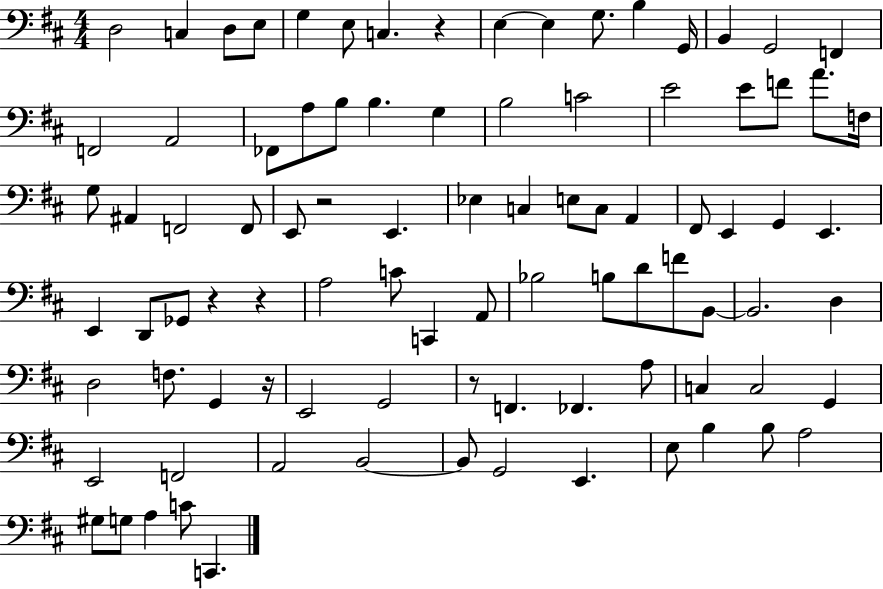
{
  \clef bass
  \numericTimeSignature
  \time 4/4
  \key d \major
  d2 c4 d8 e8 | g4 e8 c4. r4 | e4~ e4 g8. b4 g,16 | b,4 g,2 f,4 | \break f,2 a,2 | fes,8 a8 b8 b4. g4 | b2 c'2 | e'2 e'8 f'8 a'8. f16 | \break g8 ais,4 f,2 f,8 | e,8 r2 e,4. | ees4 c4 e8 c8 a,4 | fis,8 e,4 g,4 e,4. | \break e,4 d,8 ges,8 r4 r4 | a2 c'8 c,4 a,8 | bes2 b8 d'8 f'8 b,8~ | b,2. d4 | \break d2 f8. g,4 r16 | e,2 g,2 | r8 f,4. fes,4. a8 | c4 c2 g,4 | \break e,2 f,2 | a,2 b,2~ | b,8 g,2 e,4. | e8 b4 b8 a2 | \break gis8 g8 a4 c'8 c,4. | \bar "|."
}